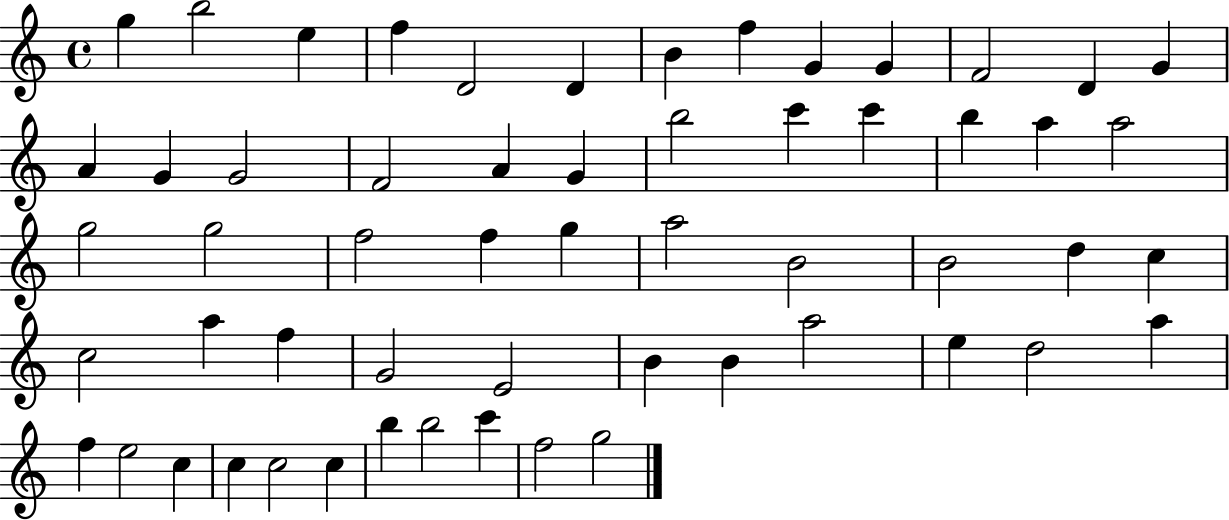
{
  \clef treble
  \time 4/4
  \defaultTimeSignature
  \key c \major
  g''4 b''2 e''4 | f''4 d'2 d'4 | b'4 f''4 g'4 g'4 | f'2 d'4 g'4 | \break a'4 g'4 g'2 | f'2 a'4 g'4 | b''2 c'''4 c'''4 | b''4 a''4 a''2 | \break g''2 g''2 | f''2 f''4 g''4 | a''2 b'2 | b'2 d''4 c''4 | \break c''2 a''4 f''4 | g'2 e'2 | b'4 b'4 a''2 | e''4 d''2 a''4 | \break f''4 e''2 c''4 | c''4 c''2 c''4 | b''4 b''2 c'''4 | f''2 g''2 | \break \bar "|."
}